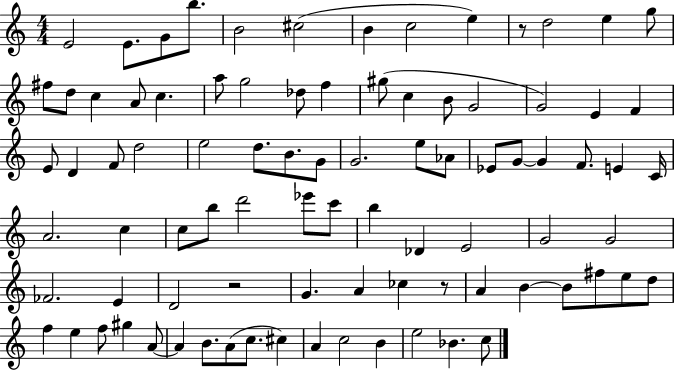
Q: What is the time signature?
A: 4/4